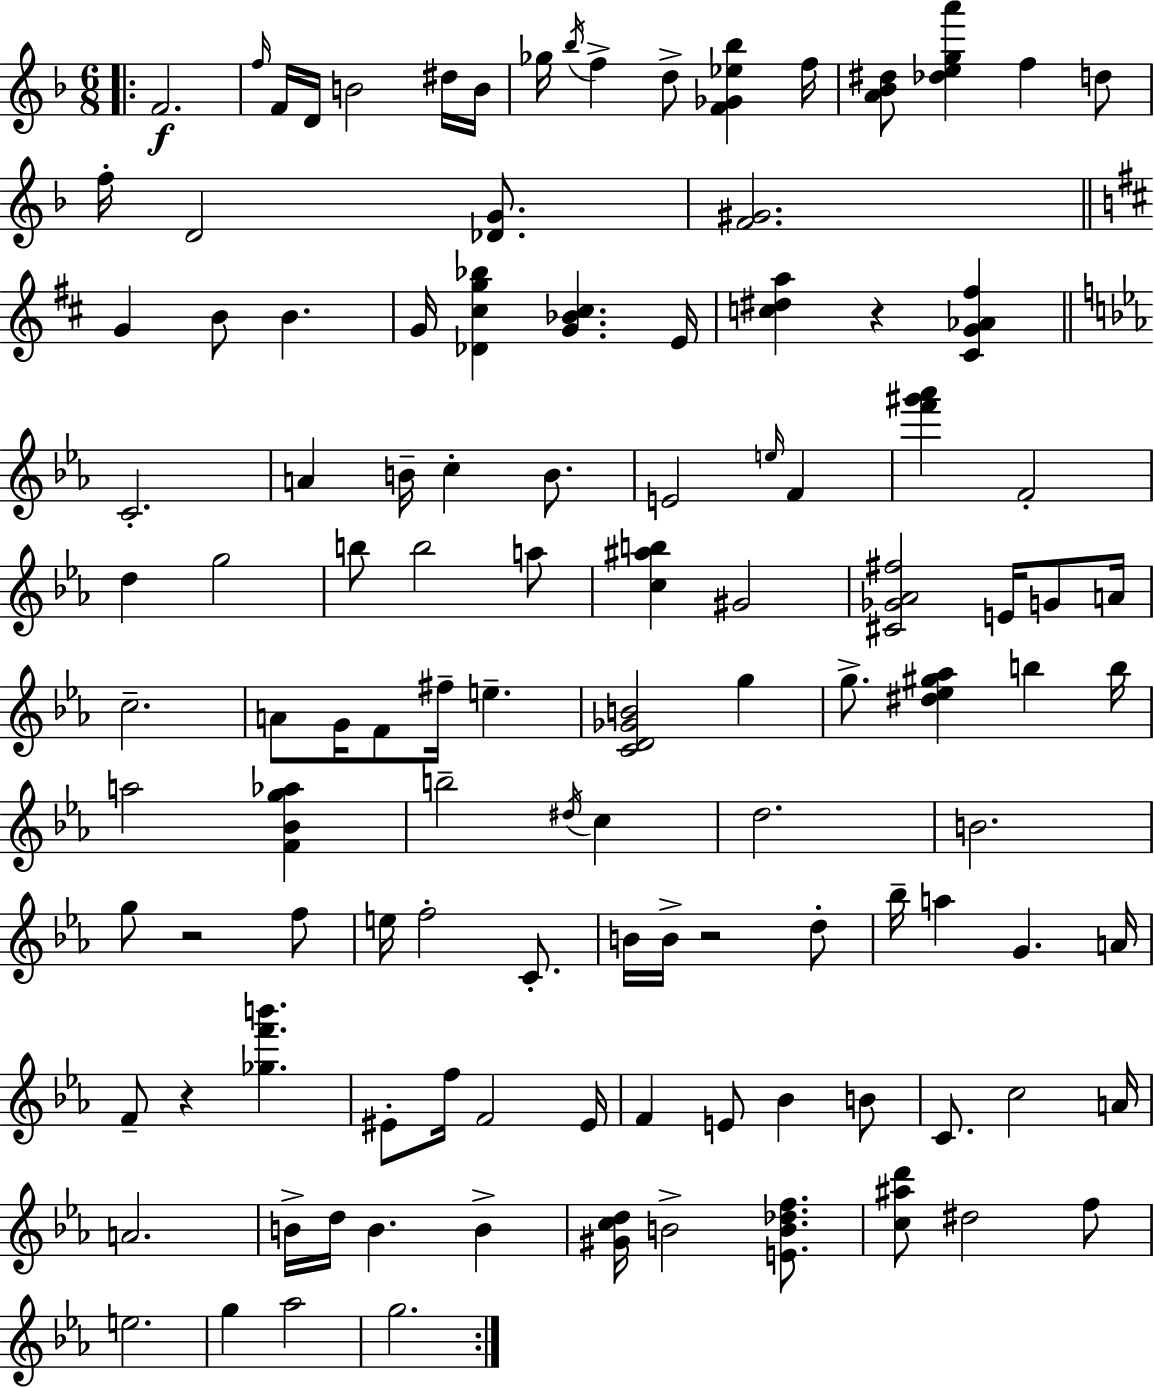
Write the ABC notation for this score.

X:1
T:
M:6/8
L:1/8
K:F
|: !f!F6 | {f/2} F/2 D/2 =B4 ^d/2 =B/2 | _g/2 {/b/2} !accent!f2 !accent!d [F_G_eb]2 f/2 | [AB^d] [_dega']2 f2 =d |
.f/2 D4 [_DG]3/2 | [F^G]6 ||
K:D
G2 B B3 | G/2 [_Dcg_b]2 [G_Bc]3 E/2 | [=c^da]2 z2 [^CG_Af]2 ||
K:Cm
.C6 | =A2 !tenuto!=B/2 .c2 =B3/2 | =E4 {=e/2} F2 | [f'^g'a']2 .F4 |
d2 g4 | =b =b4 =a | [c^a=b]2 ^G4 | [^C_GA^f]4 =E/2 =G =A/2 |
!tenuto!c6 | =A G/2 F !tenuto!^f/2 !tenuto!=e3 | [CD_G=B]4 =g2 | !accent!g3/2 [^de^ga]2 =b2 =b/2 |
=a4 [FBg_a]2 | !tenuto!=b4 {/^d/2} c2 | d6 | =B6 |
g z4 f | =e/2 .f4 .C3/2 | =B/2 !accent!=B/2 z4 .d | !tenuto!b/2 =a2 G3 =A/2 |
!tenuto!F z2 [_gf'=b']3 | .^E f/2 F4 ^E/2 | F2 =E B2 =B | C3/2 c4 =A/2 |
=A6 | !accent!=B/2 d/2 =B3 !accent!=B2 | [^Gcd]/2 !accent!=B4 [=E=B_df]3/2 | [c^ad'] ^d4 f |
=e6 | g2 a4 | g6 :|